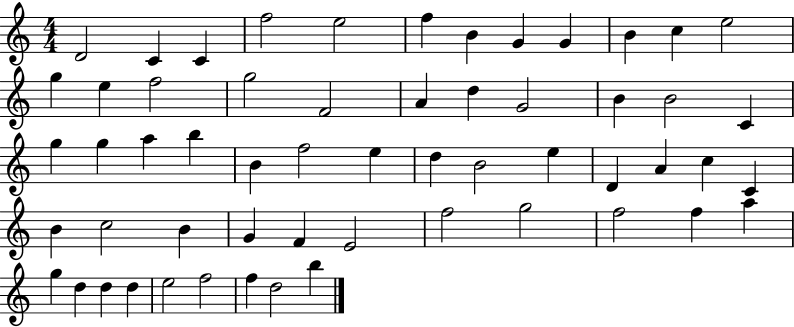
D4/h C4/q C4/q F5/h E5/h F5/q B4/q G4/q G4/q B4/q C5/q E5/h G5/q E5/q F5/h G5/h F4/h A4/q D5/q G4/h B4/q B4/h C4/q G5/q G5/q A5/q B5/q B4/q F5/h E5/q D5/q B4/h E5/q D4/q A4/q C5/q C4/q B4/q C5/h B4/q G4/q F4/q E4/h F5/h G5/h F5/h F5/q A5/q G5/q D5/q D5/q D5/q E5/h F5/h F5/q D5/h B5/q